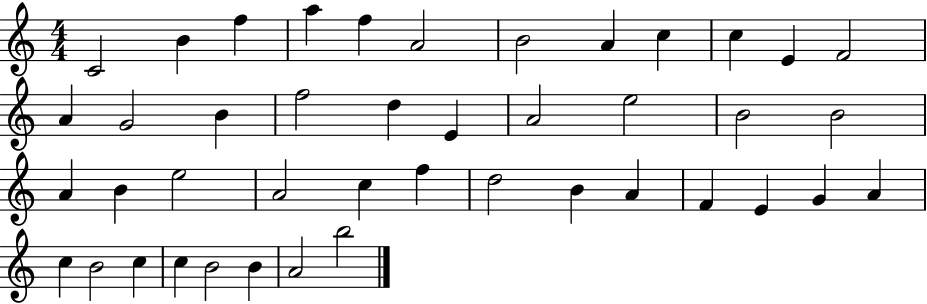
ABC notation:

X:1
T:
M:4/4
L:1/8
K:C
C4 B2 f2 | a2 f2 A4 | B4 A2 c2 | c2 E2 F4 |
A2 G4 B2 | f4 d2 E2 | A4 e4 | B4 B4 |
A2 B2 e4 | A4 c2 f2 | d4 B2 A2 | F2 E2 G2 A2 |
c2 B4 c2 | c2 B4 B2 | A4 b4 |]